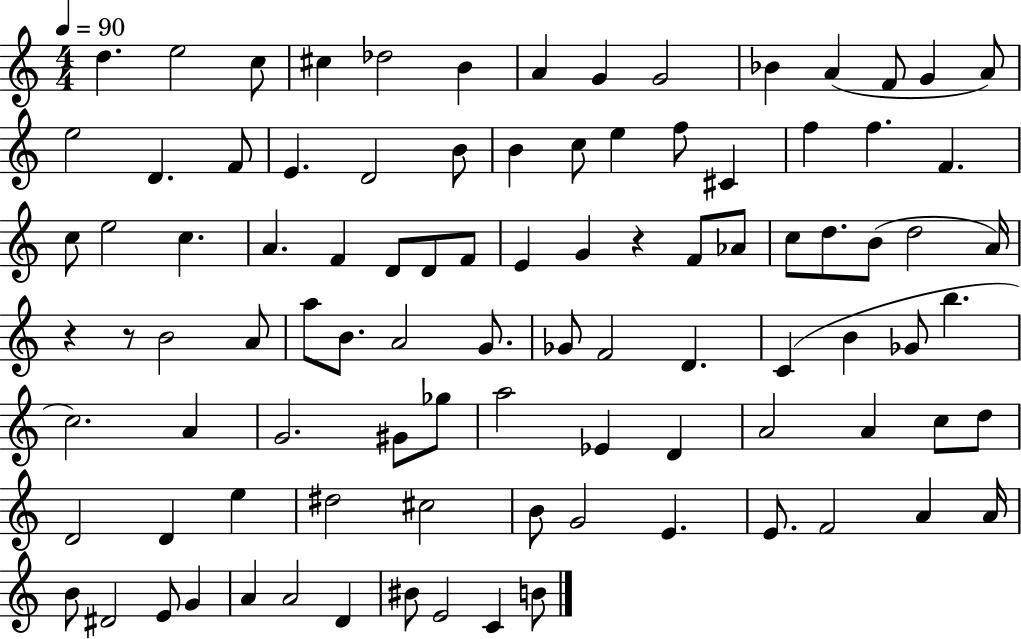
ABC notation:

X:1
T:
M:4/4
L:1/8
Q:1/4=90
K:C
d3 e4 c | ^c2 _d4 B2 | A2 G2 G4 | _B2 (A2 F G2 A) |
e4 D3 F | E3 D4 B | B2 c e2 f ^C2 | f2 f3 F3 |
c e4 c3 | A3 F2 D D F | E2 G2 z2 F _A | c d3/2 (B d4 A/2) |
z2 z B4 A | a B3/2 A4 G3/2 | _G F4 D3 | (C2 B2 _G b3 |
c6) A2 | G6 ^G _g | a4 _E2 D2 | A4 A2 c d |
D4 D2 e2 | ^d4 ^c4 | B G4 E3 | E3/2 F4 A2 A/2 |
B ^D4 E G2 | A2 A4 D2 | ^B E4 C2 =B |]